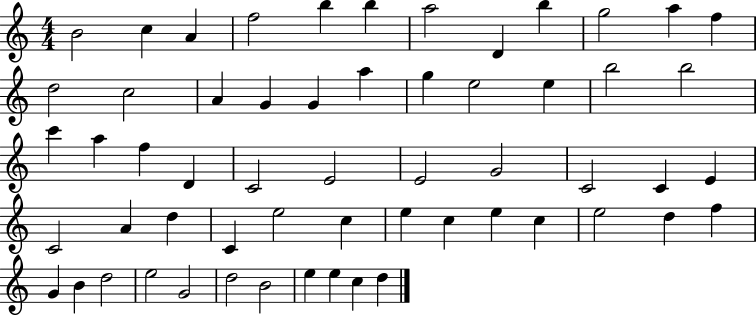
{
  \clef treble
  \numericTimeSignature
  \time 4/4
  \key c \major
  b'2 c''4 a'4 | f''2 b''4 b''4 | a''2 d'4 b''4 | g''2 a''4 f''4 | \break d''2 c''2 | a'4 g'4 g'4 a''4 | g''4 e''2 e''4 | b''2 b''2 | \break c'''4 a''4 f''4 d'4 | c'2 e'2 | e'2 g'2 | c'2 c'4 e'4 | \break c'2 a'4 d''4 | c'4 e''2 c''4 | e''4 c''4 e''4 c''4 | e''2 d''4 f''4 | \break g'4 b'4 d''2 | e''2 g'2 | d''2 b'2 | e''4 e''4 c''4 d''4 | \break \bar "|."
}